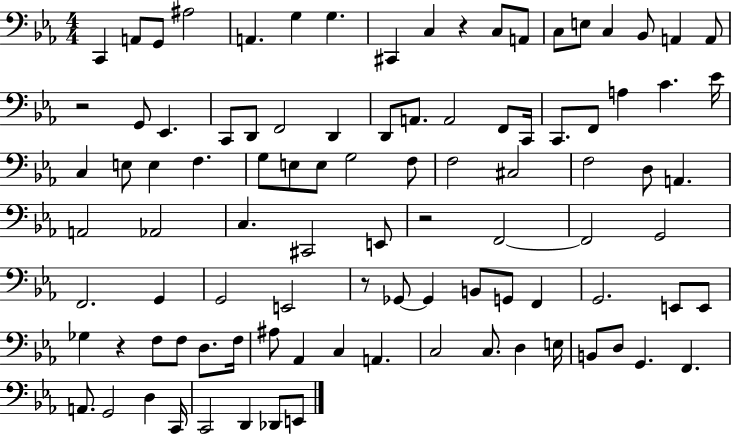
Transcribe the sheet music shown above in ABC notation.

X:1
T:
M:4/4
L:1/8
K:Eb clef=bass
C,,2 =A,, G,, ^A,4 | =A,,3 G,2 G,3 | ^C,,2 =C,2 z2 =C, =A,, | C, =E, C,2 B,, =A,,2 =A,, |
z4 G,, E,,3 | C,, D,, F,,4 D,,2 | D,, =A,,3/2 =A,,4 F,, C,,/2 | C,,3/2 F,, =A,2 C3 E/2 |
C,2 =E, =E,2 F,3 | G, =E, =E, G,4 F, | F,4 ^C,4 | F,4 D, =A,,3 |
=A,,4 _A,,4 | C,3 ^C,,4 =E,, | z4 F,,4- | F,,4 G,,4 |
F,,6 G,,2 | G,,4 =E,,4 | z _G,,- _G,,2 =B,, =G,, F,,2 | G,,6 =E,, =E,, |
_G,2 z2 F, F, D,3/2 F,/2 | ^A, _A,,2 C,2 =A,,3 | C,4 C,3/2 D,2 =E,/2 | =B,, D, G,,3 F,,3 |
=A,,3/2 G,,4 D,2 C,,/2 | C,,4 D,,2 _D,, =E,, |]